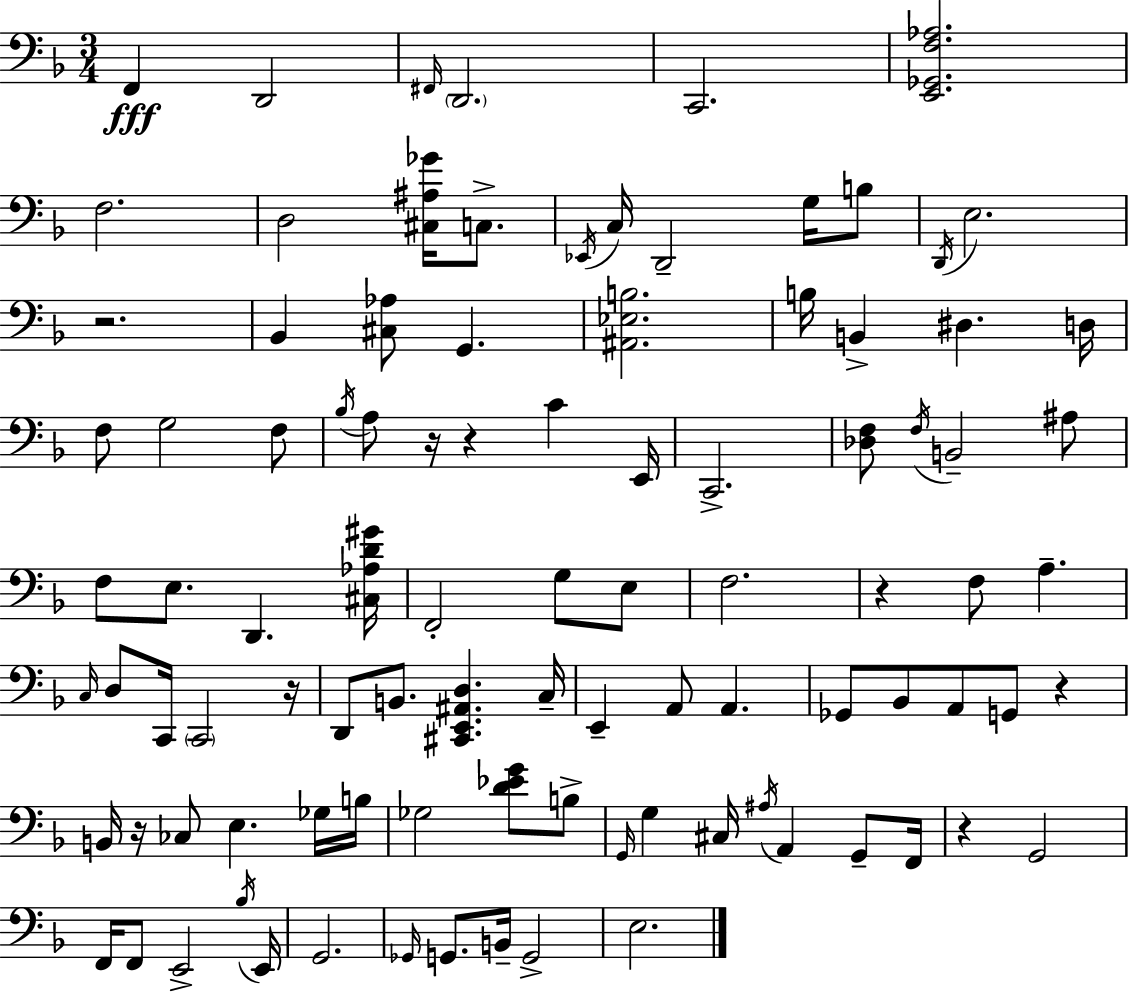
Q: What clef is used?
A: bass